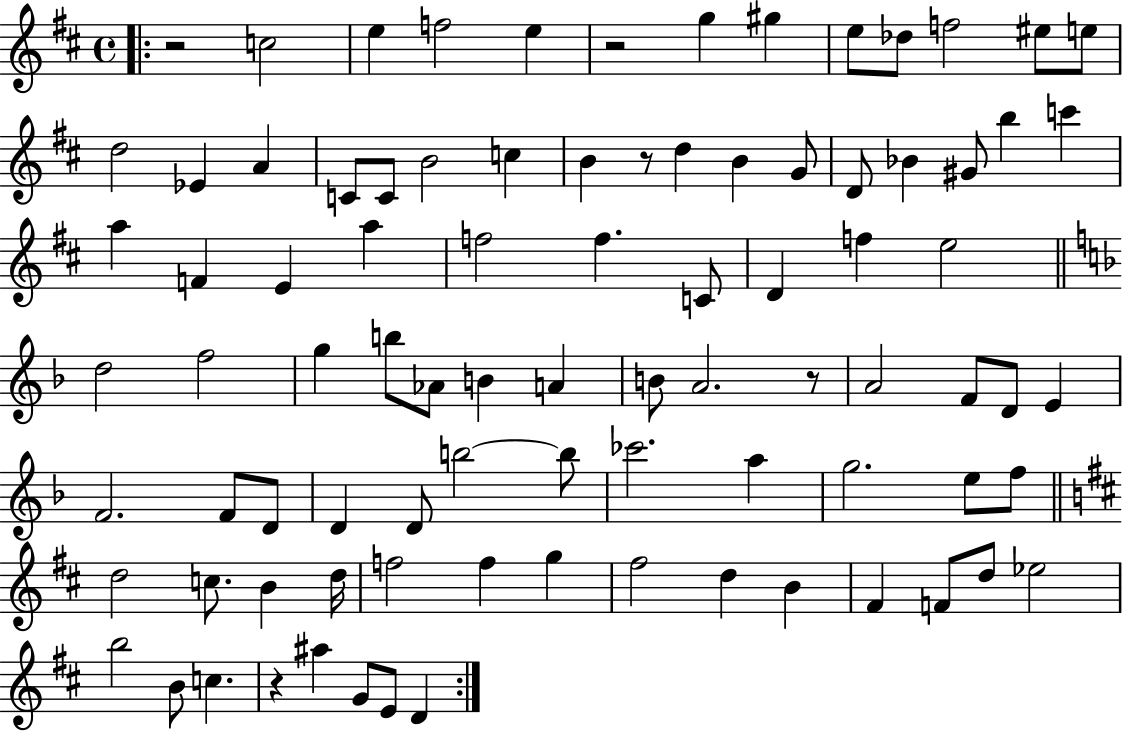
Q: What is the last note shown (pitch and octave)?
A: D4